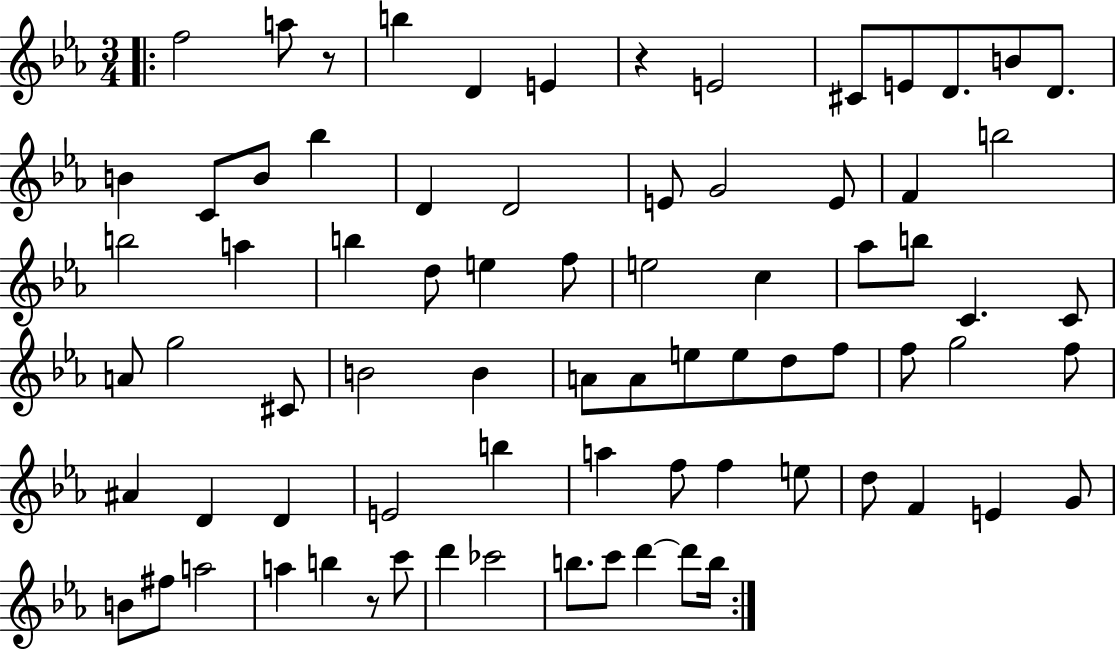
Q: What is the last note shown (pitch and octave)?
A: B5